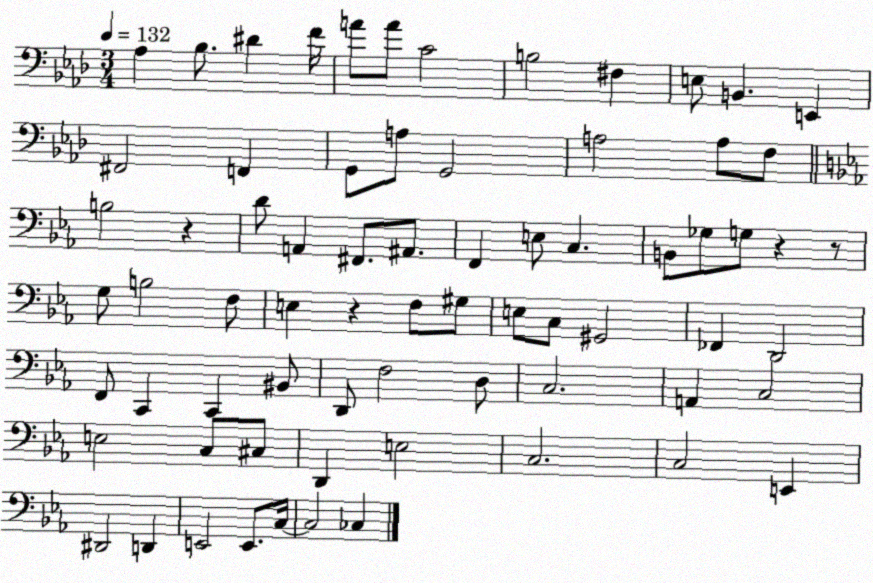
X:1
T:
M:3/4
L:1/8
Q:1/4=132
K:Ab clef=bass
A,2 B,3/2 ^D2 F/2 | =A =A C4 | =B,4 ^F,2 | =E, =B,,3 =E,,2 |
^F,,4 =F,,2 | G,, =A, G,,4 | =A,4 =A, F, ||
K:Eb clef=bass
=B,4 z2 | D =A,,2 ^F,,3/2 ^A,,3/2 | F,,2 =E, C,3 | =B,, _G, =G, z2 z |
G, =B,4 F, | =E,2 z2 F, ^G, | =E, C, ^G,,4 | _F,,2 D,,4 |
F,, C,,2 C,,2 ^B,, | D,, F,4 D, | C,6 | =A,,2 C,4 |
=E,4 C, ^C, | D,,2 =E,4 | C,6 | C,4 =E,,2 |
^D,,4 =D,,2 | =E,,4 =E,,3/2 C,/2- | C,4 _C,2 |]